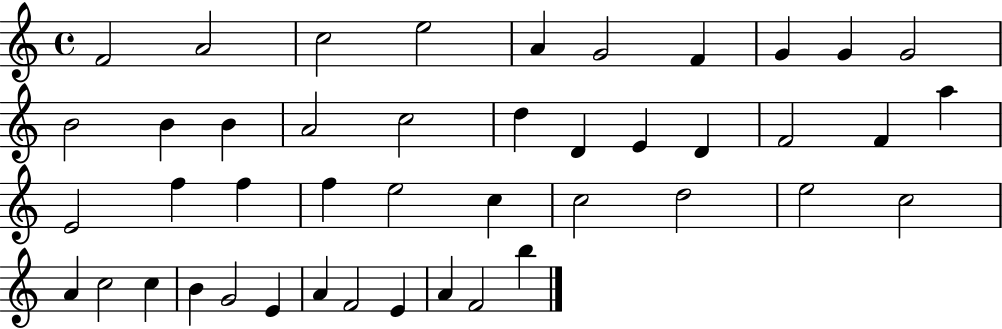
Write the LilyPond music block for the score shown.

{
  \clef treble
  \time 4/4
  \defaultTimeSignature
  \key c \major
  f'2 a'2 | c''2 e''2 | a'4 g'2 f'4 | g'4 g'4 g'2 | \break b'2 b'4 b'4 | a'2 c''2 | d''4 d'4 e'4 d'4 | f'2 f'4 a''4 | \break e'2 f''4 f''4 | f''4 e''2 c''4 | c''2 d''2 | e''2 c''2 | \break a'4 c''2 c''4 | b'4 g'2 e'4 | a'4 f'2 e'4 | a'4 f'2 b''4 | \break \bar "|."
}